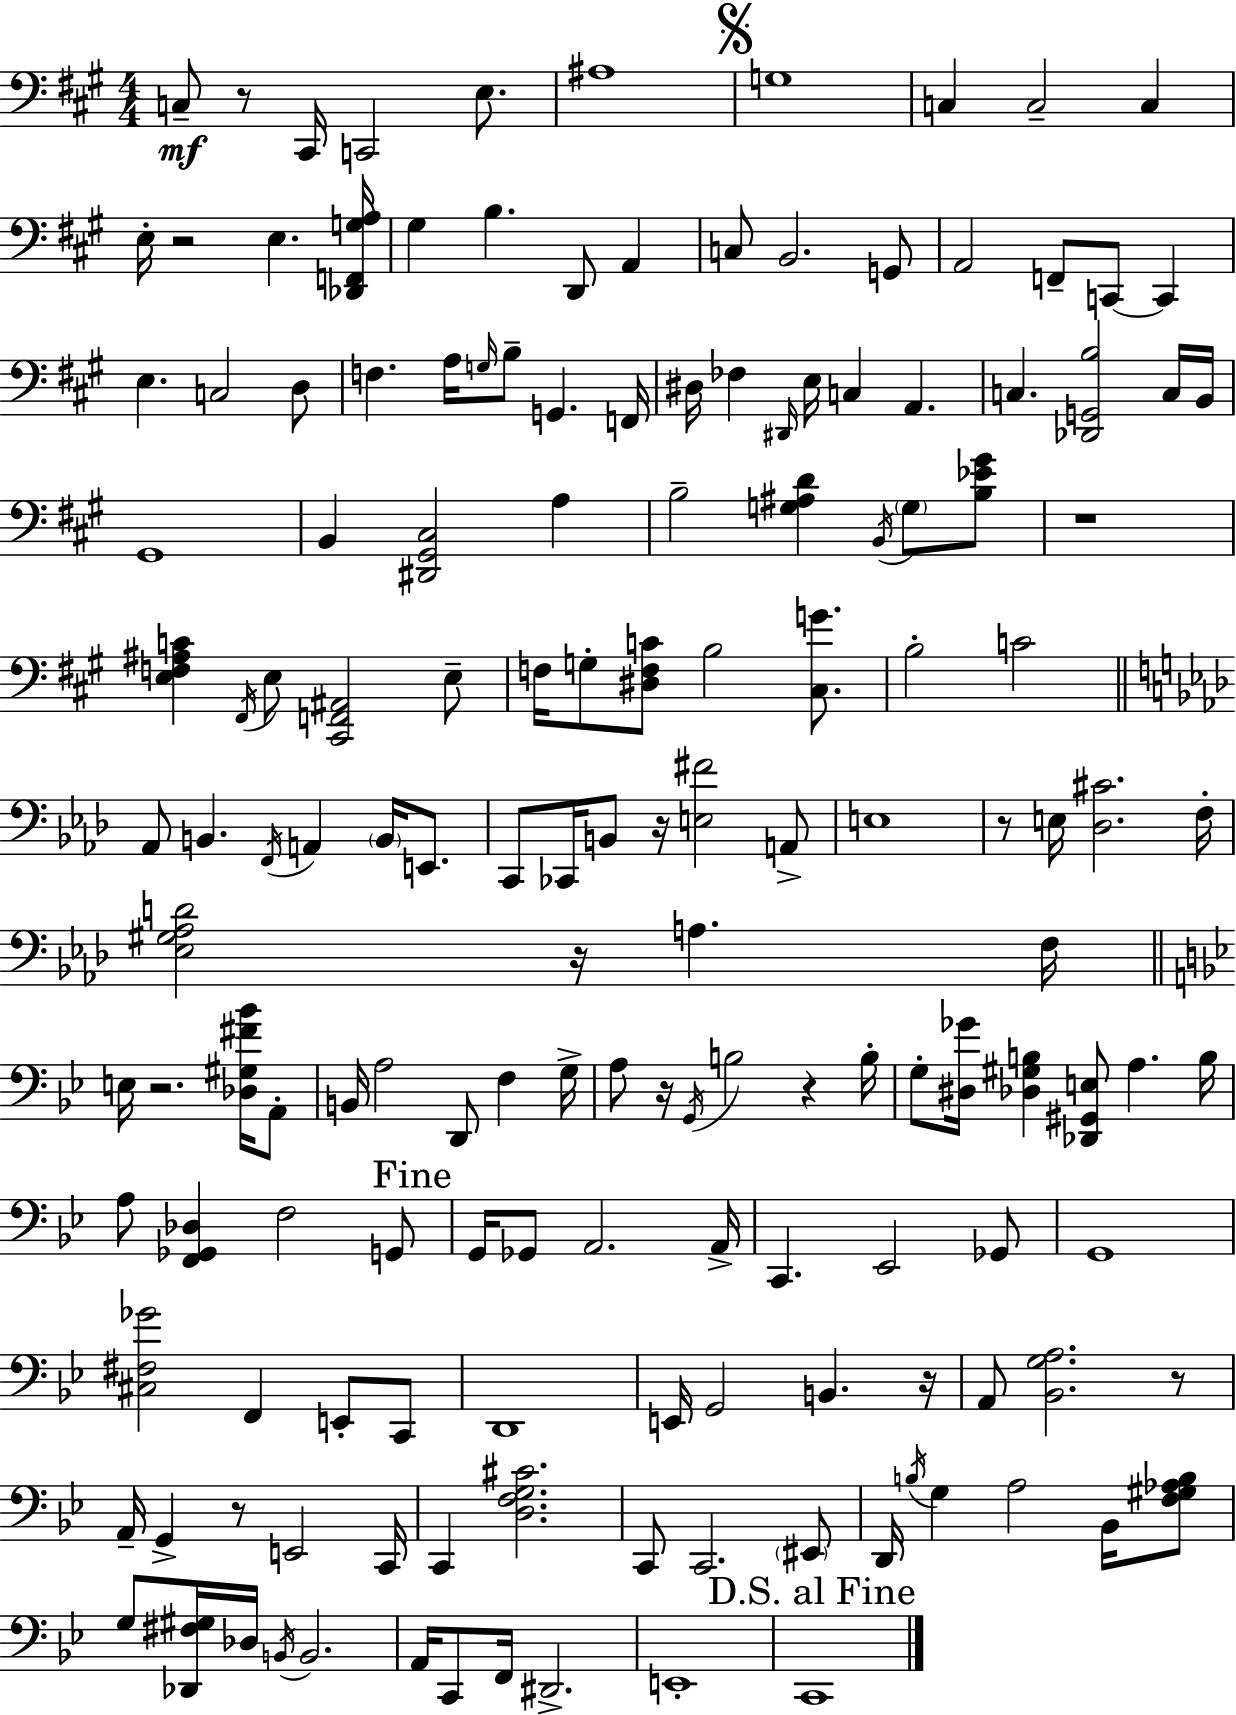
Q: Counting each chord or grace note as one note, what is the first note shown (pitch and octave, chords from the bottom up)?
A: C3